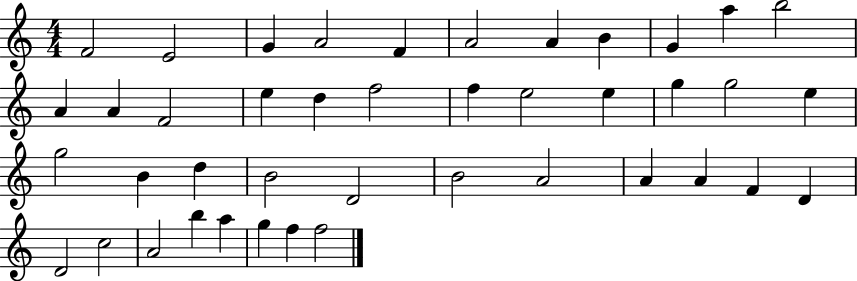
X:1
T:
M:4/4
L:1/8
K:C
F4 E4 | G2 A4 F2 | A4 A2 B2 | G2 a2 b4 |
A2 A2 F4 | e2 d2 f4 | f2 e4 e2 | g2 g4 e2 |
g4 B2 d2 | B4 D4 | B4 A4 | A2 A2 F2 D2 |
D4 c4 | A4 b2 a2 | g2 f2 f4 |]